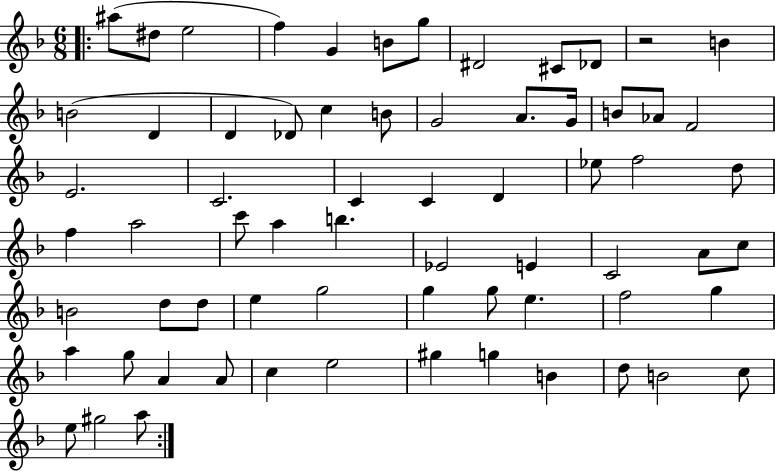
A#5/e D#5/e E5/h F5/q G4/q B4/e G5/e D#4/h C#4/e Db4/e R/h B4/q B4/h D4/q D4/q Db4/e C5/q B4/e G4/h A4/e. G4/s B4/e Ab4/e F4/h E4/h. C4/h. C4/q C4/q D4/q Eb5/e F5/h D5/e F5/q A5/h C6/e A5/q B5/q. Eb4/h E4/q C4/h A4/e C5/e B4/h D5/e D5/e E5/q G5/h G5/q G5/e E5/q. F5/h G5/q A5/q G5/e A4/q A4/e C5/q E5/h G#5/q G5/q B4/q D5/e B4/h C5/e E5/e G#5/h A5/e